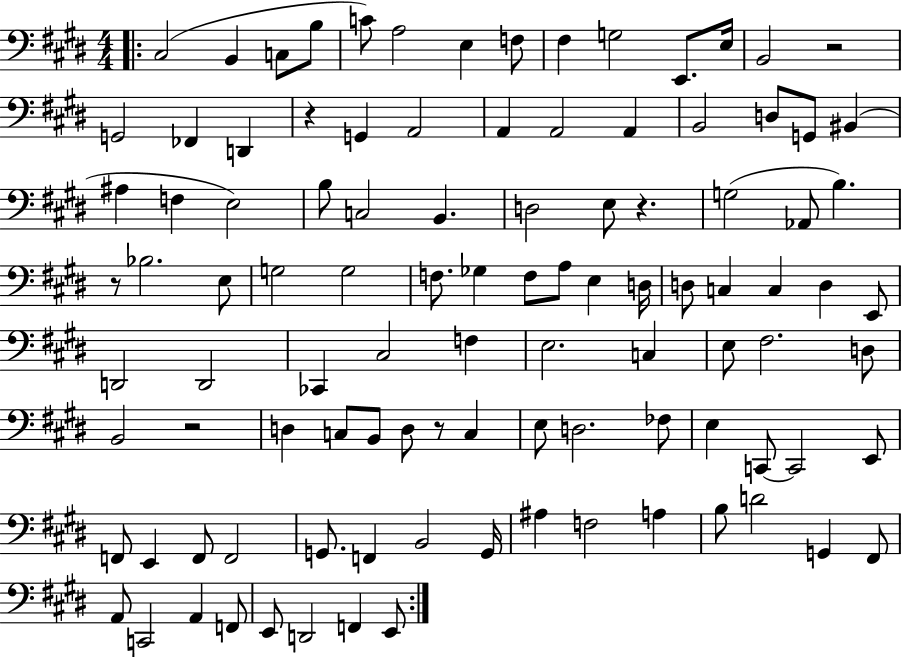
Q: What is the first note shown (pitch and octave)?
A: C#3